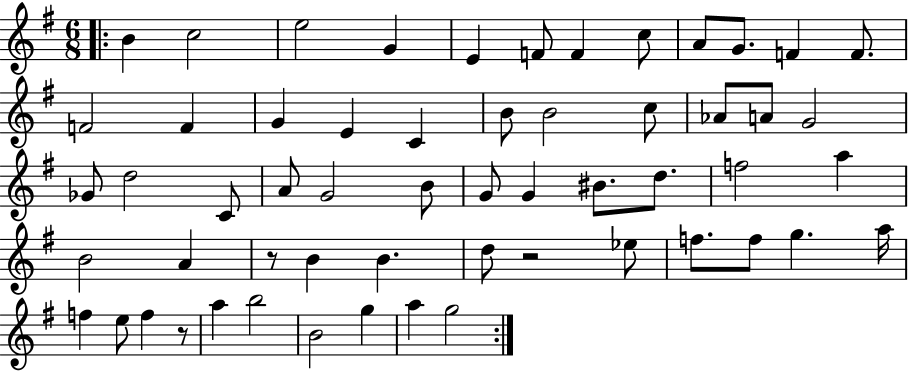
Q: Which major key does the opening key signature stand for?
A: G major